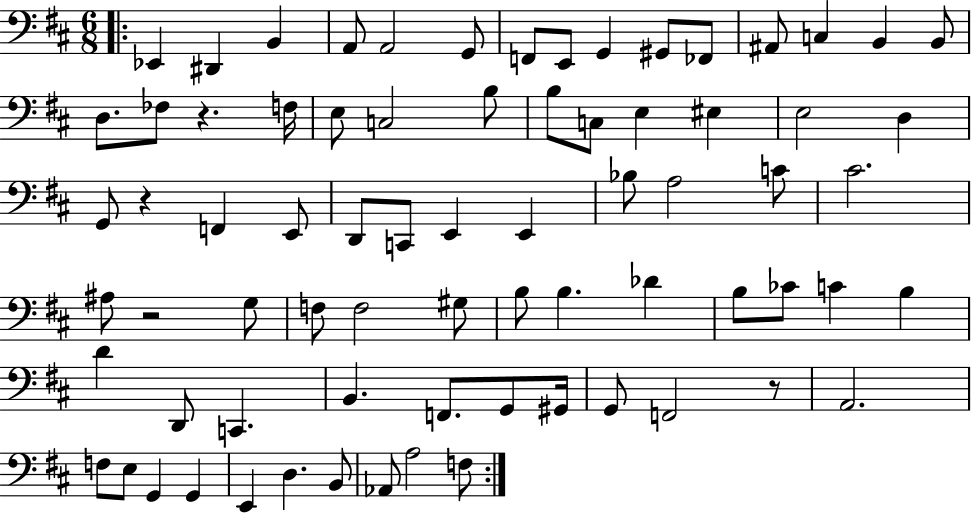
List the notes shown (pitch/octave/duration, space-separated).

Eb2/q D#2/q B2/q A2/e A2/h G2/e F2/e E2/e G2/q G#2/e Fb2/e A#2/e C3/q B2/q B2/e D3/e. Fb3/e R/q. F3/s E3/e C3/h B3/e B3/e C3/e E3/q E#3/q E3/h D3/q G2/e R/q F2/q E2/e D2/e C2/e E2/q E2/q Bb3/e A3/h C4/e C#4/h. A#3/e R/h G3/e F3/e F3/h G#3/e B3/e B3/q. Db4/q B3/e Cb4/e C4/q B3/q D4/q D2/e C2/q. B2/q. F2/e. G2/e G#2/s G2/e F2/h R/e A2/h. F3/e E3/e G2/q G2/q E2/q D3/q. B2/e Ab2/e A3/h F3/e